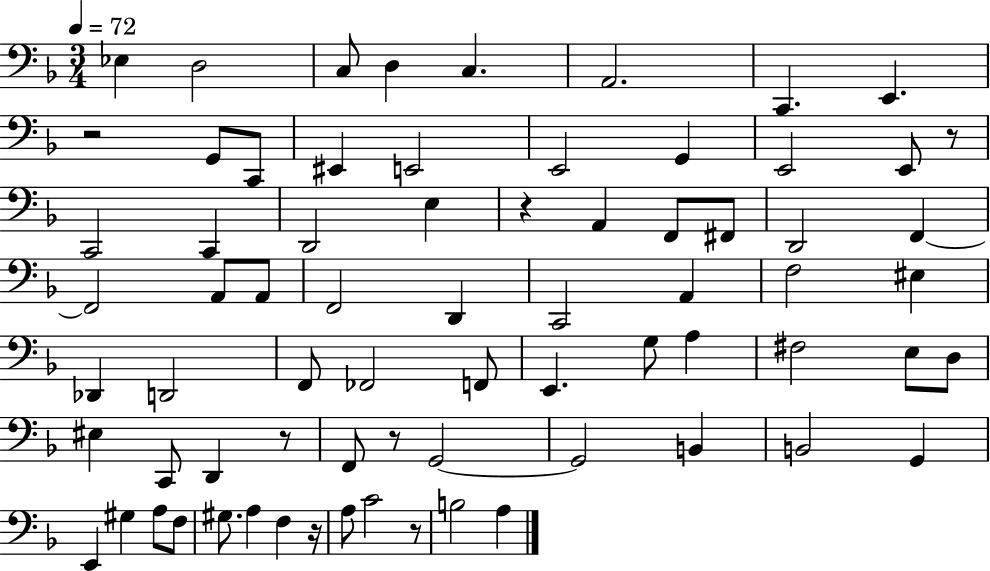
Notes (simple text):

Eb3/q D3/h C3/e D3/q C3/q. A2/h. C2/q. E2/q. R/h G2/e C2/e E#2/q E2/h E2/h G2/q E2/h E2/e R/e C2/h C2/q D2/h E3/q R/q A2/q F2/e F#2/e D2/h F2/q F2/h A2/e A2/e F2/h D2/q C2/h A2/q F3/h E#3/q Db2/q D2/h F2/e Fb2/h F2/e E2/q. G3/e A3/q F#3/h E3/e D3/e E#3/q C2/e D2/q R/e F2/e R/e G2/h G2/h B2/q B2/h G2/q E2/q G#3/q A3/e F3/e G#3/e. A3/q F3/q R/s A3/e C4/h R/e B3/h A3/q